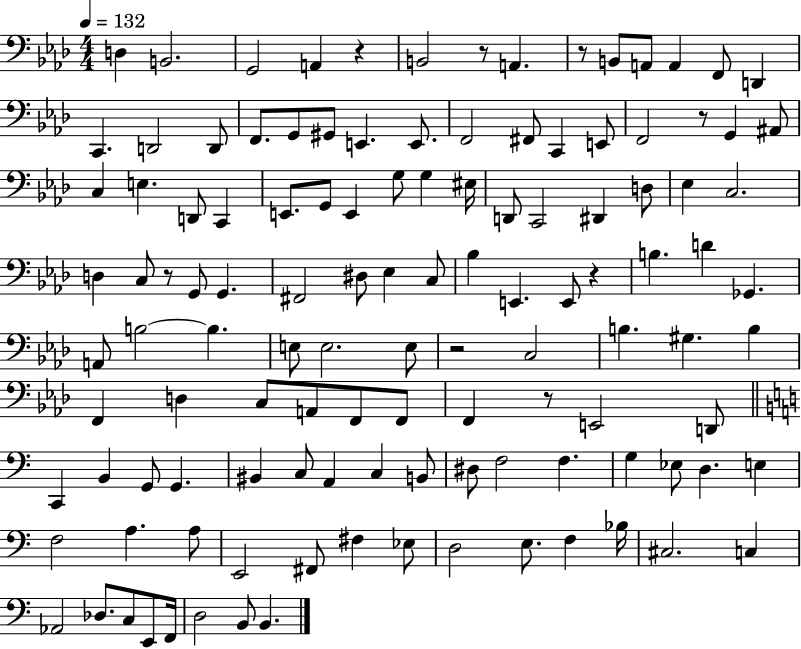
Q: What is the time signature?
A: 4/4